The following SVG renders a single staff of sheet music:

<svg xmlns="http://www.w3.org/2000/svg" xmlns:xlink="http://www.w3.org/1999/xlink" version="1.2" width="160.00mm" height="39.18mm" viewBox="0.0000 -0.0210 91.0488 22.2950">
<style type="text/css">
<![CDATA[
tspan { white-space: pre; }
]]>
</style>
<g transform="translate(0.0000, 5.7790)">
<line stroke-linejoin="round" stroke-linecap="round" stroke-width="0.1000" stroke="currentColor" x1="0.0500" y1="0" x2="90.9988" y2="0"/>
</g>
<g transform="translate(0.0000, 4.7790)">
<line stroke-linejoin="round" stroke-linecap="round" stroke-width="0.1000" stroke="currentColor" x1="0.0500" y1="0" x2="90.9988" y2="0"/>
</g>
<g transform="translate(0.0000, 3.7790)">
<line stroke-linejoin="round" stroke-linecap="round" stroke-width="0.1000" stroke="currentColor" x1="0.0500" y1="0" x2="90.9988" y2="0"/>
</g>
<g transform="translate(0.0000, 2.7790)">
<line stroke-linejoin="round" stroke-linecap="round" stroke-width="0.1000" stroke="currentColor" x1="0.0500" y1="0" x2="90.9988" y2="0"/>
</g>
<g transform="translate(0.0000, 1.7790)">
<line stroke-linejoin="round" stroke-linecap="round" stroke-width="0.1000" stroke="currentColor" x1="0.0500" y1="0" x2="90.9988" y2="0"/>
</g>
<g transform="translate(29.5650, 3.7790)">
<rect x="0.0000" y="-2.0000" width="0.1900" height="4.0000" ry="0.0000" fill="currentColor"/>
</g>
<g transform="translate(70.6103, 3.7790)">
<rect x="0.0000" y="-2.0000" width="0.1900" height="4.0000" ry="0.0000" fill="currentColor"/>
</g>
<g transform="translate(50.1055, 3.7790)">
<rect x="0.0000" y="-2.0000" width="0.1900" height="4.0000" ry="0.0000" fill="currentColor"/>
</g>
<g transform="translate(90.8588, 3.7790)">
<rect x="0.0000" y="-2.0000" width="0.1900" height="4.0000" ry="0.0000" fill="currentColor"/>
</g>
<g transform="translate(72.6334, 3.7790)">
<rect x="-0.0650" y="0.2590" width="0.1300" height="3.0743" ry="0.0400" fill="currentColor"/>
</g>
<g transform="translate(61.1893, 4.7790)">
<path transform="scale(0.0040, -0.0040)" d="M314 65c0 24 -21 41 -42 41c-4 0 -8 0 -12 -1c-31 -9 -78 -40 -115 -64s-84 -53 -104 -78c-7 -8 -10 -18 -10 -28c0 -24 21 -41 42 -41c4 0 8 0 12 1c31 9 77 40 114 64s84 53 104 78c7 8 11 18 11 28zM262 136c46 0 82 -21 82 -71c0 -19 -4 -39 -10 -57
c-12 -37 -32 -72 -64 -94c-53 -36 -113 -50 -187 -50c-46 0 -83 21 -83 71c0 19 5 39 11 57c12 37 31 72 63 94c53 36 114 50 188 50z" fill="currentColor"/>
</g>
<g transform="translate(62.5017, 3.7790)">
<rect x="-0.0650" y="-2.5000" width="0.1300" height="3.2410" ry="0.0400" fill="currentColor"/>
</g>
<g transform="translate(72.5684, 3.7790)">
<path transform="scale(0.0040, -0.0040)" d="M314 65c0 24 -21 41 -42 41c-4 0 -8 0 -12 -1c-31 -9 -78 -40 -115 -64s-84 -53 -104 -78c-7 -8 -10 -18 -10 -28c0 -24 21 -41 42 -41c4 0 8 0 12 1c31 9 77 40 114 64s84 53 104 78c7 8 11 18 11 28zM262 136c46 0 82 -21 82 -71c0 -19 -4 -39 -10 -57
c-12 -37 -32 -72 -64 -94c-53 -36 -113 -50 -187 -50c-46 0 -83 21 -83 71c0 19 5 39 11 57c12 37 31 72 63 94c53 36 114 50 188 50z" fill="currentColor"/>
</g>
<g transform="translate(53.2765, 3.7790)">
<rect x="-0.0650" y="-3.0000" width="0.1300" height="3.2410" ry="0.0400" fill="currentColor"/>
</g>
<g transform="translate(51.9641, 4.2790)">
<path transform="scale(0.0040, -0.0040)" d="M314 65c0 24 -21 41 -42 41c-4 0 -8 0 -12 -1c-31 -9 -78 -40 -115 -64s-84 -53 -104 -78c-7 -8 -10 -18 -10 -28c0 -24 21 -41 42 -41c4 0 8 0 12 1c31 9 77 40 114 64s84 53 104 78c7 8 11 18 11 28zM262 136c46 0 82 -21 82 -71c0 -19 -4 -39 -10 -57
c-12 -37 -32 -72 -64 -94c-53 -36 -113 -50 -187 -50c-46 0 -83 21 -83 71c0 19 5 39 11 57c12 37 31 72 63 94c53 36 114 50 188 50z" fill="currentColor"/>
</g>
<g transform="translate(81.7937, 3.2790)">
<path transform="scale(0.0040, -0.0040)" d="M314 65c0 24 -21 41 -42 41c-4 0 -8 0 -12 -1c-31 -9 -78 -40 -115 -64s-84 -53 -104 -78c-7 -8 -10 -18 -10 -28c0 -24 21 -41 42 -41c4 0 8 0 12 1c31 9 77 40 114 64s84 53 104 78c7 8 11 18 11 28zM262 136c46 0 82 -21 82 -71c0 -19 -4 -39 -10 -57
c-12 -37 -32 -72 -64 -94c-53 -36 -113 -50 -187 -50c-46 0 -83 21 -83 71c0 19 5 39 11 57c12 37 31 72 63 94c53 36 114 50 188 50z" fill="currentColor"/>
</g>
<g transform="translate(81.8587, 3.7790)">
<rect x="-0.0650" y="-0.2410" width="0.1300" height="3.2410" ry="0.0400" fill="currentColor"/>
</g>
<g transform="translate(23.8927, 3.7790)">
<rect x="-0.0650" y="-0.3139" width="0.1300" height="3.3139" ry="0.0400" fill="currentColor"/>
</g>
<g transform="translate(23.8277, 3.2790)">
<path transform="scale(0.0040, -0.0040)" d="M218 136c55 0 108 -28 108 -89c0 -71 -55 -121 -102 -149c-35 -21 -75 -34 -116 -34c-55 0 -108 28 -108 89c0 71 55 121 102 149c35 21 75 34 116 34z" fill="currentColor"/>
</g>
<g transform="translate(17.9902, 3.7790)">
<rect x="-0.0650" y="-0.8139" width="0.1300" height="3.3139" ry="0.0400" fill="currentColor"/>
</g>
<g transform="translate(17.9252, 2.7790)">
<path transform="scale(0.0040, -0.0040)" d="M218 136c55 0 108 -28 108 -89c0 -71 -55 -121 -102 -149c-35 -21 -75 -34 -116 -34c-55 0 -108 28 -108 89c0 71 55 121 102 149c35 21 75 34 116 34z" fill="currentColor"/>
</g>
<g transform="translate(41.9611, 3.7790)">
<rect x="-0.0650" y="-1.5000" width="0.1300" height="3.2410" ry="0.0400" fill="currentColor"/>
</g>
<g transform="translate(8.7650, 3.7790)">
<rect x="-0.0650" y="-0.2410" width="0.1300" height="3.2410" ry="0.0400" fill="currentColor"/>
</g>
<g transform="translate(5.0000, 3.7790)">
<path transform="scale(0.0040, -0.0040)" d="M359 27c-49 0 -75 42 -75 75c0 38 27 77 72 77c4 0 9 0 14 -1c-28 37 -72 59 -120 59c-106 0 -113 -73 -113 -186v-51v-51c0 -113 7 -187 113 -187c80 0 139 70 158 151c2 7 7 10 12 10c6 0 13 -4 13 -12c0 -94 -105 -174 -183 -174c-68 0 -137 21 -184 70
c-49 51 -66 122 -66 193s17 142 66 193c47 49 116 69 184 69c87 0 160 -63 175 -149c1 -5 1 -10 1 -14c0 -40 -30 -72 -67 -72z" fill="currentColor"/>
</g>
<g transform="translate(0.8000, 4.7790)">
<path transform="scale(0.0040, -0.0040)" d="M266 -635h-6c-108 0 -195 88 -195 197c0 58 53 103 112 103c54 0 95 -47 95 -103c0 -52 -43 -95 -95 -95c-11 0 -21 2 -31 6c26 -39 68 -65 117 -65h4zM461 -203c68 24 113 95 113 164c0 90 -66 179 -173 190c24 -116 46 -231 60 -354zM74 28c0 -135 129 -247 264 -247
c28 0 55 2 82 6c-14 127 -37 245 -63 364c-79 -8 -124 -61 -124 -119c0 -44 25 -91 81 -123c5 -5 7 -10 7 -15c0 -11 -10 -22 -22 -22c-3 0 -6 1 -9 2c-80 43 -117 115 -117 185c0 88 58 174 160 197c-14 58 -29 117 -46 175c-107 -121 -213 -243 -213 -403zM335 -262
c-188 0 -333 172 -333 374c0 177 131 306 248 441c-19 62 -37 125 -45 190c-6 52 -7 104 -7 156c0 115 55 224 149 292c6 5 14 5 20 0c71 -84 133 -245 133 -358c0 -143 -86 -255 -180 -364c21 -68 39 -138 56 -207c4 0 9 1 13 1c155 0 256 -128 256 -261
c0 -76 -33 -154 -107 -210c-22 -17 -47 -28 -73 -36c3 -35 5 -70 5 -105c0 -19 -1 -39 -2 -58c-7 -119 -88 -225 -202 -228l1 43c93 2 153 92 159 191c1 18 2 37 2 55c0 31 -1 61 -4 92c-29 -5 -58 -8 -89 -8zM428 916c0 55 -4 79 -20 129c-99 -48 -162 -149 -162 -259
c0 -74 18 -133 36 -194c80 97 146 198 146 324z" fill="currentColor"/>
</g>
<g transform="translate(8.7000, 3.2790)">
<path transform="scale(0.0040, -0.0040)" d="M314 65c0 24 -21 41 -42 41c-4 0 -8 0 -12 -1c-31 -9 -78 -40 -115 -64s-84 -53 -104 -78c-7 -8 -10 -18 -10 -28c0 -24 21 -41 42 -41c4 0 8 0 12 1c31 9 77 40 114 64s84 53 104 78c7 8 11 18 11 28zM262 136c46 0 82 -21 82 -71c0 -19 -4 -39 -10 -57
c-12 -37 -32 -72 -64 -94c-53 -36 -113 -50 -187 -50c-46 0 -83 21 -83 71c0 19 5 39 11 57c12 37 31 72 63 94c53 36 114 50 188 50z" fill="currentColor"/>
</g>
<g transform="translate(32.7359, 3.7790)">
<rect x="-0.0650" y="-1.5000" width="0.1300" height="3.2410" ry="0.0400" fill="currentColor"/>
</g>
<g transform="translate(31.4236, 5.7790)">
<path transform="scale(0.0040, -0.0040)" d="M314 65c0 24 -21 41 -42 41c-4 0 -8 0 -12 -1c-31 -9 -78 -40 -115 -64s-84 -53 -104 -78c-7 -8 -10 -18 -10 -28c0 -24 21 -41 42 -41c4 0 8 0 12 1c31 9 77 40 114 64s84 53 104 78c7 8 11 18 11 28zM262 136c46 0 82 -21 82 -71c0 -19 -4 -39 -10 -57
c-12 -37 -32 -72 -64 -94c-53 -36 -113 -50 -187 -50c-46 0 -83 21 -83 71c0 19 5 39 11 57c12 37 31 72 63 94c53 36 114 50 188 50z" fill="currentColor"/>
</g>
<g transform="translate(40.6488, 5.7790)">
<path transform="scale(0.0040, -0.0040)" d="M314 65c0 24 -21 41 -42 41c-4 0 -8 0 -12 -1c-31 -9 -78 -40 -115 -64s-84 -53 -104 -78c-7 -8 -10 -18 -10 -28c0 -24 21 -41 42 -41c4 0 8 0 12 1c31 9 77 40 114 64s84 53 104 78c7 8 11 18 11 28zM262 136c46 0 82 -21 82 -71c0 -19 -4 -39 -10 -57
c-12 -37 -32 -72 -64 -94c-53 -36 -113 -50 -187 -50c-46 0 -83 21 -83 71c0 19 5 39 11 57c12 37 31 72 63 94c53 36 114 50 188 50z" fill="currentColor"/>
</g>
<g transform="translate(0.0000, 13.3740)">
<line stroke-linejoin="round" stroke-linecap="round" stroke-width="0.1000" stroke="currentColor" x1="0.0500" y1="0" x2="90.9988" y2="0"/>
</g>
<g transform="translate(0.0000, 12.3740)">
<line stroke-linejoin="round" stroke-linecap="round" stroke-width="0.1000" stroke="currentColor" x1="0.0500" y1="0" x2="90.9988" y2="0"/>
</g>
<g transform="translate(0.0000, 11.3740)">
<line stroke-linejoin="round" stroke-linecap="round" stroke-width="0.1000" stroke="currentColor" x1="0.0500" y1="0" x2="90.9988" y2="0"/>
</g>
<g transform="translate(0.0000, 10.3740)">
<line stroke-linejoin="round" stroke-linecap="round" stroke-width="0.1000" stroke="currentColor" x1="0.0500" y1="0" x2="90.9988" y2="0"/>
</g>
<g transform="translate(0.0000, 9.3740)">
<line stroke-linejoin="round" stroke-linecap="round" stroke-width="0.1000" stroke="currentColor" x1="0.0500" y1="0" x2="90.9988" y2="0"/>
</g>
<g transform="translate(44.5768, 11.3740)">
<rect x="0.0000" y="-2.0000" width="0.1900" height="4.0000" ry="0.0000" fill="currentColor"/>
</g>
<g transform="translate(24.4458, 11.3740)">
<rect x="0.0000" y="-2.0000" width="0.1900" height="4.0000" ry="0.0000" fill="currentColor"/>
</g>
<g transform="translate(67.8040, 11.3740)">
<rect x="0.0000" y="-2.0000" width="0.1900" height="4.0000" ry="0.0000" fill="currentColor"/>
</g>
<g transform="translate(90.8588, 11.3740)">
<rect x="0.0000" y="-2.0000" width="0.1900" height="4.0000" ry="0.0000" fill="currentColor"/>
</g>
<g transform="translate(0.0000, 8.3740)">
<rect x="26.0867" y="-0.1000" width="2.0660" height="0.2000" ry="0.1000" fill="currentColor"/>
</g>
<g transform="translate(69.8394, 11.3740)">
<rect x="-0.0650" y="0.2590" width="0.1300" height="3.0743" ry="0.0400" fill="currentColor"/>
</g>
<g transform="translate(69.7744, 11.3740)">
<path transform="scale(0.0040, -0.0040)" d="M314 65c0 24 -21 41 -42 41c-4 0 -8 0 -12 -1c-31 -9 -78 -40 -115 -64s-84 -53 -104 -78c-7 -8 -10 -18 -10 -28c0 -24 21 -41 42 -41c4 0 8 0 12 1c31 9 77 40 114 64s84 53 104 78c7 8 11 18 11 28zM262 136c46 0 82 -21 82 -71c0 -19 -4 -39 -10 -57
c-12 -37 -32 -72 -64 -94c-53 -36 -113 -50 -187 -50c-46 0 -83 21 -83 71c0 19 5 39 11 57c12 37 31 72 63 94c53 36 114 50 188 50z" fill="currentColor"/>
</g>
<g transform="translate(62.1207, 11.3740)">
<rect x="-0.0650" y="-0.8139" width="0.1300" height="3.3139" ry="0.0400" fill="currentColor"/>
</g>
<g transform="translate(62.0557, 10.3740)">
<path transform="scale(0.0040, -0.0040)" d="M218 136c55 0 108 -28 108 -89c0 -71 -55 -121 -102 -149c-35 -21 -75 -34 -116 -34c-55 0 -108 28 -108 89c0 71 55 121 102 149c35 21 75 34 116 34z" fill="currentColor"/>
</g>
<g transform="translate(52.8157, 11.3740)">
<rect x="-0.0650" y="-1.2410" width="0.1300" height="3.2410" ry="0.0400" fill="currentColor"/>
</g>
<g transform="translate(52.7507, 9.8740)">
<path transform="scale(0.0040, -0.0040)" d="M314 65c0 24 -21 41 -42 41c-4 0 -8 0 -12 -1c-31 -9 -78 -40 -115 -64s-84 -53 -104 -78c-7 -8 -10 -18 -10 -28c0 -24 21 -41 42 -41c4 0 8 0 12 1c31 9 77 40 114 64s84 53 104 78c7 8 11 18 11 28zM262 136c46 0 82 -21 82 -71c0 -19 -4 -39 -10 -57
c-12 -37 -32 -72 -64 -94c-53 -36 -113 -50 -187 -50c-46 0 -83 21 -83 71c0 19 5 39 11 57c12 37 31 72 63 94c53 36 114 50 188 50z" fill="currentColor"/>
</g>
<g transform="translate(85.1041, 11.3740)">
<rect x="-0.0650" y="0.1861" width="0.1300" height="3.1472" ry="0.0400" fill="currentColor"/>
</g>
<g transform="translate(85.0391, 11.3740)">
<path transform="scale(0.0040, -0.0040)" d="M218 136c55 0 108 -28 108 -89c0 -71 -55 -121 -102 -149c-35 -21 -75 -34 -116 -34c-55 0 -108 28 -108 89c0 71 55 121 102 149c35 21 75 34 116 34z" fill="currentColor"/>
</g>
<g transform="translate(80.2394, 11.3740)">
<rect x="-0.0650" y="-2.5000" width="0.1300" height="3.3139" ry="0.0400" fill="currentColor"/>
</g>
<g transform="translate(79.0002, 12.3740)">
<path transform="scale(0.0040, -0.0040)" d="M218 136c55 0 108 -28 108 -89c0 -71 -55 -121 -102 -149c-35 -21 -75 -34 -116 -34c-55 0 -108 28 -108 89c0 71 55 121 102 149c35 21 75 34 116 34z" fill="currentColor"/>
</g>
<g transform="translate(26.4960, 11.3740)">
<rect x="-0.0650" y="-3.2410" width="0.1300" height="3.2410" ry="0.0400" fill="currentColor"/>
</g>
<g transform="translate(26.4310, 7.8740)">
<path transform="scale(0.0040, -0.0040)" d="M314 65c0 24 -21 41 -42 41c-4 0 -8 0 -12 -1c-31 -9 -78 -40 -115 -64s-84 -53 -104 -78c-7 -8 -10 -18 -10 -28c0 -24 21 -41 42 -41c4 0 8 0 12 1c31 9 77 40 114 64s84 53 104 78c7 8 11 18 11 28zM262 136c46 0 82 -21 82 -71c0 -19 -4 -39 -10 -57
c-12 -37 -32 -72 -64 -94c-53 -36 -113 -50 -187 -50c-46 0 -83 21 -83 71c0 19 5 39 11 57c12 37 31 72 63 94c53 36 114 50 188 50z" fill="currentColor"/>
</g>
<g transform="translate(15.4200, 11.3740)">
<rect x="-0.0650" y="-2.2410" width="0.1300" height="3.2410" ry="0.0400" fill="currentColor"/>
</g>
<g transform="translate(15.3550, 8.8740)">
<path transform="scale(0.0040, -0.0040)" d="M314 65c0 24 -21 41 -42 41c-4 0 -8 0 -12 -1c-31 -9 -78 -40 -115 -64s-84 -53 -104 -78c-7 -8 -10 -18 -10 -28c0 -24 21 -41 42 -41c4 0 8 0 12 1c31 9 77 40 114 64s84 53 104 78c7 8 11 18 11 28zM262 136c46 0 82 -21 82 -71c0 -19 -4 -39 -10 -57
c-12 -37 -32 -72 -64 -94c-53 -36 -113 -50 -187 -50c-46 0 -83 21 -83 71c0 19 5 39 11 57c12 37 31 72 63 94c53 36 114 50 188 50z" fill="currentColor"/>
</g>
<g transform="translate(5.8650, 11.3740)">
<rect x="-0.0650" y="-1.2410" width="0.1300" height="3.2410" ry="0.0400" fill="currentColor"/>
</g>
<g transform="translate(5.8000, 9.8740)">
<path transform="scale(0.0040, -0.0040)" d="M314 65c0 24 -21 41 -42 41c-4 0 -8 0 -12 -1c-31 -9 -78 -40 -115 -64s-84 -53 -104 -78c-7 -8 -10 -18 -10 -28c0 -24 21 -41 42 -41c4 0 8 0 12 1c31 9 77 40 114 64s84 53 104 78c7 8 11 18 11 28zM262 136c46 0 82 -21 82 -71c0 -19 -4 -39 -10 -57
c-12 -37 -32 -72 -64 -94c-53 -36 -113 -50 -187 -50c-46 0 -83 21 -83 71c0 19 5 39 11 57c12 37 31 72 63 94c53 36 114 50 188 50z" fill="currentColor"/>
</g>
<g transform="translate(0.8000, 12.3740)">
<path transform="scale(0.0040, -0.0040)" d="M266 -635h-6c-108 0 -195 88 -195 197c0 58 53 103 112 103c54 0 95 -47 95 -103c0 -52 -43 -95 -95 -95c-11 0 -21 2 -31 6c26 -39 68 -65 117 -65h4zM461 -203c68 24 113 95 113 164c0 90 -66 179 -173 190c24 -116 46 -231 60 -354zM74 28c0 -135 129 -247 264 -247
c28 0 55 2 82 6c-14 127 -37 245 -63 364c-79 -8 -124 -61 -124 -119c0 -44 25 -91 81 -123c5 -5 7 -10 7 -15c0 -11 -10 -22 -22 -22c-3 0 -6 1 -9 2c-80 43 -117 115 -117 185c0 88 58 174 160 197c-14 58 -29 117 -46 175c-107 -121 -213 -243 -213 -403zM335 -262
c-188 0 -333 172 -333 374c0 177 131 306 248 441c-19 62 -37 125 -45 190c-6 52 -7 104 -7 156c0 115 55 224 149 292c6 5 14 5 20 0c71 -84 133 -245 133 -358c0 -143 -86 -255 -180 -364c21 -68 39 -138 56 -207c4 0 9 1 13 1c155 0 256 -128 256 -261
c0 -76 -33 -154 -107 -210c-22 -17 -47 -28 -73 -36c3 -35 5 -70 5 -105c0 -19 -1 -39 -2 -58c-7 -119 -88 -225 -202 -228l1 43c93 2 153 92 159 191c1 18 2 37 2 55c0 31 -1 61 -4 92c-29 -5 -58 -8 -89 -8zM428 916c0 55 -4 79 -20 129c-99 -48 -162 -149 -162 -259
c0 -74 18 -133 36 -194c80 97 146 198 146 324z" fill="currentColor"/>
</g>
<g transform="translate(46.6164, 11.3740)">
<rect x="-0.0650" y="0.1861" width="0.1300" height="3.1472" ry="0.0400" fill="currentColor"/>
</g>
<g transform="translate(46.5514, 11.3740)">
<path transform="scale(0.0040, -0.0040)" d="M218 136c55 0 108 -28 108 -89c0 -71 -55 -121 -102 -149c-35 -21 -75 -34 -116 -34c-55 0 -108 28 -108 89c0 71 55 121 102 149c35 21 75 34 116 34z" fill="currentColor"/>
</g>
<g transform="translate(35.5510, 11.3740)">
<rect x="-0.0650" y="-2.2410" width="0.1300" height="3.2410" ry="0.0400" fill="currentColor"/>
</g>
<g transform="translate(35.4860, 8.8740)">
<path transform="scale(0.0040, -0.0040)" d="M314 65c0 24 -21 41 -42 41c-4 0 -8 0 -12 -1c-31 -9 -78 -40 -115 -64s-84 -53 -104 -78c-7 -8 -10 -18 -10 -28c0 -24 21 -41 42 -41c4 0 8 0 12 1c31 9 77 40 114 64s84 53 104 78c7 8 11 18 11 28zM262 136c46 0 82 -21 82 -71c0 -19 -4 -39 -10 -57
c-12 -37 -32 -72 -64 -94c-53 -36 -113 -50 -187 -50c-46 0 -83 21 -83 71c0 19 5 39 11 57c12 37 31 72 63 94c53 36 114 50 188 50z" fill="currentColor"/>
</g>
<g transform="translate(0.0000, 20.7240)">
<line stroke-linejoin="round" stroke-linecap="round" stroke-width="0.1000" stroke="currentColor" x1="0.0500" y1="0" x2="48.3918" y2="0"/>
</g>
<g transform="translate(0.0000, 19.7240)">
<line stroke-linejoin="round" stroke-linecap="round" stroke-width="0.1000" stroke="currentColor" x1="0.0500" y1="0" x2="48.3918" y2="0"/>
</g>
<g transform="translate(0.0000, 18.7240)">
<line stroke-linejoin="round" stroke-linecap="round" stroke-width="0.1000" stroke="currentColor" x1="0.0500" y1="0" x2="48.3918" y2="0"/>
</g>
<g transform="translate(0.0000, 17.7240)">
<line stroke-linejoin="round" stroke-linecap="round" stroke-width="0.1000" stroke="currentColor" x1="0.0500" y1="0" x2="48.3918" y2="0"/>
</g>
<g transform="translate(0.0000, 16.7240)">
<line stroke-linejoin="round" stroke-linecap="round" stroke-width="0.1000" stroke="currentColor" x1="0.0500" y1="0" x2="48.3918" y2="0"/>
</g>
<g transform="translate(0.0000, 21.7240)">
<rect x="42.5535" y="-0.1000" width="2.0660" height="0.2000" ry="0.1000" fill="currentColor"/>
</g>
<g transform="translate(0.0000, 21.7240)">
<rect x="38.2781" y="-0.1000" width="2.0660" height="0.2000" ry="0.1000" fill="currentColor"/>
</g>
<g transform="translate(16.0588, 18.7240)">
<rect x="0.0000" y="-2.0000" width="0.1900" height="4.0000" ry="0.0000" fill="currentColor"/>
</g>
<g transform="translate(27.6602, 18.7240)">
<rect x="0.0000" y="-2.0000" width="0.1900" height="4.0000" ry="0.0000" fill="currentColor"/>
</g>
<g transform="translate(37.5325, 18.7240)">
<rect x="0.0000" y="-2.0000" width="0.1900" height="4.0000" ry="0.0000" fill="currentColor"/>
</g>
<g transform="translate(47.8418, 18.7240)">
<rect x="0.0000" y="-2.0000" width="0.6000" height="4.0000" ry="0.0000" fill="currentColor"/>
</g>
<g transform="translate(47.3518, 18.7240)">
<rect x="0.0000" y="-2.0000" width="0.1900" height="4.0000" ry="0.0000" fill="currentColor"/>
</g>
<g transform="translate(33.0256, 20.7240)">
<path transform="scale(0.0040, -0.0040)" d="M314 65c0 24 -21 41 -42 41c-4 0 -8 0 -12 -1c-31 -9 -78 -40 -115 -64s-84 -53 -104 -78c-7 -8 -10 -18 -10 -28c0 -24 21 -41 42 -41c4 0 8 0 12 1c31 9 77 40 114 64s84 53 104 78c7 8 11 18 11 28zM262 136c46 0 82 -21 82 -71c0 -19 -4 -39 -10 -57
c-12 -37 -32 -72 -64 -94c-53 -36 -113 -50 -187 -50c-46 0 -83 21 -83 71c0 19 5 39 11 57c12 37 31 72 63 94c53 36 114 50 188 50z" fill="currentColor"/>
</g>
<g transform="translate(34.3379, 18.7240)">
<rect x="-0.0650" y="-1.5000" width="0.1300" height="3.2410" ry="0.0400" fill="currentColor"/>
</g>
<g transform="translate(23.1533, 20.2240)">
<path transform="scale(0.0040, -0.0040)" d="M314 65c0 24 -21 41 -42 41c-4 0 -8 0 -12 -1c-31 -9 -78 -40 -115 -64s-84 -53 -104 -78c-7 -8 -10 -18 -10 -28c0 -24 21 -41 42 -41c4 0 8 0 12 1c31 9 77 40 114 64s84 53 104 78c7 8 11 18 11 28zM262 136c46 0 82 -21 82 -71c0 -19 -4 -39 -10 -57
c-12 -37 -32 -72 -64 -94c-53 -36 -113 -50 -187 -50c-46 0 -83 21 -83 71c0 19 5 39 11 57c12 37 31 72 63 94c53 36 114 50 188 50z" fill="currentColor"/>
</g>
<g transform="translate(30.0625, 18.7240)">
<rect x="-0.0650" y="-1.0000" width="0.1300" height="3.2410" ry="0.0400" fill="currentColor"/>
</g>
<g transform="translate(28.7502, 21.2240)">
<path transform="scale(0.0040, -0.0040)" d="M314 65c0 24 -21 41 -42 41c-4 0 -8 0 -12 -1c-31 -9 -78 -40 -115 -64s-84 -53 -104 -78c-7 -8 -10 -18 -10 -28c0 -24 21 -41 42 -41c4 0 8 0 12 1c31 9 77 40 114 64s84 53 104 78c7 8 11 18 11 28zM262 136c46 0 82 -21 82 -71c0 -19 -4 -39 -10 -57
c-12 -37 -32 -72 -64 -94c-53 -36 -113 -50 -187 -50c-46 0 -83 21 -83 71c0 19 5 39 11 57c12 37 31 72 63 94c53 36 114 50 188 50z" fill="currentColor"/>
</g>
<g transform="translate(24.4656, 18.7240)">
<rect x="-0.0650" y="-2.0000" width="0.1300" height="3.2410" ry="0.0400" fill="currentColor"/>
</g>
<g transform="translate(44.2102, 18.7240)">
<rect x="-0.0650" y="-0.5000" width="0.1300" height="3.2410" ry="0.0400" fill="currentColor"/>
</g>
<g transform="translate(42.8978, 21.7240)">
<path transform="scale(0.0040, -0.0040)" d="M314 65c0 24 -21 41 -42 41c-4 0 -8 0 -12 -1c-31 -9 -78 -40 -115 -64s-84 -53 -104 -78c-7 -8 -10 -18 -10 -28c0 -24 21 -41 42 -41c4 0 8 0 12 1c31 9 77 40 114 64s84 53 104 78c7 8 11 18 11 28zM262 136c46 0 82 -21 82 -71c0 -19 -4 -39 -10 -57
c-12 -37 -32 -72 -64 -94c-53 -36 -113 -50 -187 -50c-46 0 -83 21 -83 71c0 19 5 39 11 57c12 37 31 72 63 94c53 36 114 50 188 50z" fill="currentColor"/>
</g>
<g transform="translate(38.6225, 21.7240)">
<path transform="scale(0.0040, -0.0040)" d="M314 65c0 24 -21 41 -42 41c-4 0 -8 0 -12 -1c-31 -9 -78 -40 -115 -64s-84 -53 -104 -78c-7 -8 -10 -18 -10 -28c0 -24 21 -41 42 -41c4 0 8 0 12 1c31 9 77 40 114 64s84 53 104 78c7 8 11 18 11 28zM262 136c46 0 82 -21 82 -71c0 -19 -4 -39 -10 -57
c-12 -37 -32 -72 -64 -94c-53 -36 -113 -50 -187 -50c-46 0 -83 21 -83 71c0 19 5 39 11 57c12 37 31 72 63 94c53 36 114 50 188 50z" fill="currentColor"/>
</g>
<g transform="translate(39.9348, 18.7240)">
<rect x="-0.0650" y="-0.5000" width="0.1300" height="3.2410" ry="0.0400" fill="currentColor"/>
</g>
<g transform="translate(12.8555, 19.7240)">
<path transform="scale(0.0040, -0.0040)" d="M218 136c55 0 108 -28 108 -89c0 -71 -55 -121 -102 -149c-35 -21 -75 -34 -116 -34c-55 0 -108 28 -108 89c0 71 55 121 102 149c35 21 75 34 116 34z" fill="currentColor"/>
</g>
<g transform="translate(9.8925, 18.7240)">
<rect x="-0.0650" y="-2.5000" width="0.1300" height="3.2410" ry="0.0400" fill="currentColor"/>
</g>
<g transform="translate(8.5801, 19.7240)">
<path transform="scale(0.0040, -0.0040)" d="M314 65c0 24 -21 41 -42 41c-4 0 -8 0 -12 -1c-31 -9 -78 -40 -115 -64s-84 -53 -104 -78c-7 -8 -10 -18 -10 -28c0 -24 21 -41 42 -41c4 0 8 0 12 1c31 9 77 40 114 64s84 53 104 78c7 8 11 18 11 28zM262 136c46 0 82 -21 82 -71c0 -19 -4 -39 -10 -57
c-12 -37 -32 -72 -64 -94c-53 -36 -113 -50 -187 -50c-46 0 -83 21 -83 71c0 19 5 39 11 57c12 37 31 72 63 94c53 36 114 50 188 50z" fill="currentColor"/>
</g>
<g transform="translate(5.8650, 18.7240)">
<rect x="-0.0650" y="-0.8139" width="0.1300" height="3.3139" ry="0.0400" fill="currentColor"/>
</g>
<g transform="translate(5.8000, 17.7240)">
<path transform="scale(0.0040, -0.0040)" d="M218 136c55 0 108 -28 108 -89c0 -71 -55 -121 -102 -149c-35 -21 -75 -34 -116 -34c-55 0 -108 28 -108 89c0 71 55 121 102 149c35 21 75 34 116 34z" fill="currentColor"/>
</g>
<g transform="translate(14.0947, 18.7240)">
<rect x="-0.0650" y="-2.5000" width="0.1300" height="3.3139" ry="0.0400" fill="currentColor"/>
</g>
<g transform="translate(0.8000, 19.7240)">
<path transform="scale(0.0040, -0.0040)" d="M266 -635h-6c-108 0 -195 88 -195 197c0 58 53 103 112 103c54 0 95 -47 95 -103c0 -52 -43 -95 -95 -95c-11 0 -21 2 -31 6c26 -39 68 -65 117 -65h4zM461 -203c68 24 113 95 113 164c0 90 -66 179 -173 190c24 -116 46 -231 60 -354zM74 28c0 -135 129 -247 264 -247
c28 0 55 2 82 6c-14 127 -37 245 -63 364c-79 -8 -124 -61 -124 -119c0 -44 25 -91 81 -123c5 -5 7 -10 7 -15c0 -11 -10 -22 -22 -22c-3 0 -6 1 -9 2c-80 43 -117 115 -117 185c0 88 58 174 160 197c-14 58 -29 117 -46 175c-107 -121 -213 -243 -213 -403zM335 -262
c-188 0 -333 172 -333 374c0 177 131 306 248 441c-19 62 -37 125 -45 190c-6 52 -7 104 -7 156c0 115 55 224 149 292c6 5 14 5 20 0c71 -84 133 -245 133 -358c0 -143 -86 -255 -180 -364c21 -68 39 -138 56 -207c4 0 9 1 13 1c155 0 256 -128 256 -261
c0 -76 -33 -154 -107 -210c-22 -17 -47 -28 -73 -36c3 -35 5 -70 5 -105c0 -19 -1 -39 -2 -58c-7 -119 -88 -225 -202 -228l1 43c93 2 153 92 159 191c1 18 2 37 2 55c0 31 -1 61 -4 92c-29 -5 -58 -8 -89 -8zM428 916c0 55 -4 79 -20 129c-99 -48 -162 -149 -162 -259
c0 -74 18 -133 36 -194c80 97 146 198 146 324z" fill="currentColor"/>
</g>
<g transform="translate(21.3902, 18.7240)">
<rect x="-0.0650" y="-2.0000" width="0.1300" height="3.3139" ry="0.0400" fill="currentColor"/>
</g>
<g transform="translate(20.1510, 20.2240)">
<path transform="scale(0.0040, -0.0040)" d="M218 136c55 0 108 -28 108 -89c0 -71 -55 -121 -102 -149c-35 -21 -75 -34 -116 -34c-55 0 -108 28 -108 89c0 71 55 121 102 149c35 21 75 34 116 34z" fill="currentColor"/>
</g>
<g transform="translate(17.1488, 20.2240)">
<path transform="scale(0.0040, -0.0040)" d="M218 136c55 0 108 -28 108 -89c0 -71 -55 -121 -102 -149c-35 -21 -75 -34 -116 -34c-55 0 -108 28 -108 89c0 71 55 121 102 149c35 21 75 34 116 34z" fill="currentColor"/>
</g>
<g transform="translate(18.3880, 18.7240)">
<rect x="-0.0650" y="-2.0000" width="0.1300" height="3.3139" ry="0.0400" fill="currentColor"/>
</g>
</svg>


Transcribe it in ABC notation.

X:1
T:
M:C
L:1/8
K:C
c4 d2 c2 | E4 E4 | A4 G4 | B4 c4 |
e4 g4 | b4 g4 | B2 e4 d2 | B4 G2 B2 |
d2 G4 G2 | F2 F2 F4 | D4 E4 | C4 C4 |]